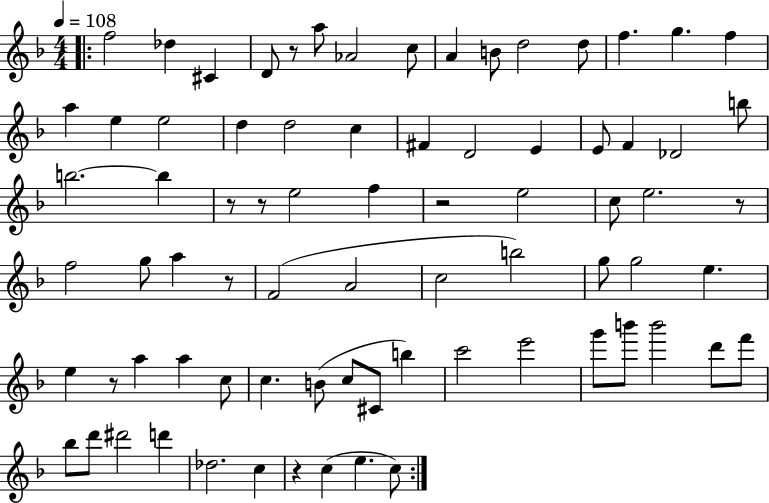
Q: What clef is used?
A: treble